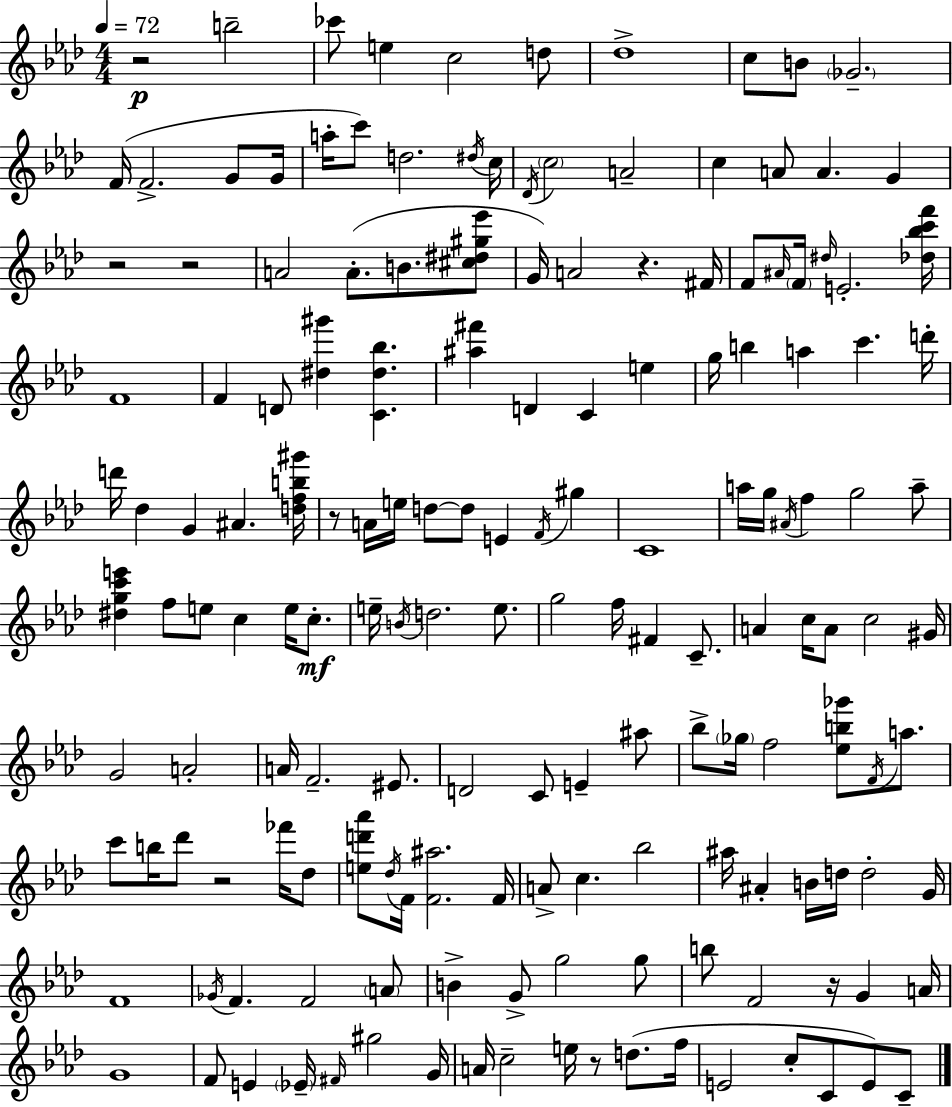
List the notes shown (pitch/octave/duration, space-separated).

R/h B5/h Cb6/e E5/q C5/h D5/e Db5/w C5/e B4/e Gb4/h. F4/s F4/h. G4/e G4/s A5/s C6/e D5/h. {D#5/s} C5/s {Db4/s} C5/h A4/h C5/q A4/e A4/q. G4/q R/h R/h A4/h A4/e. B4/e. [C#5,D#5,G#5,Eb6]/e G4/s A4/h R/q. F#4/s F4/e {A#4/s} F4/s {D#5/s} E4/h. [Db5,Bb5,C6,F6]/s F4/w F4/q D4/e [D#5,G#6]/q [C4,D#5,Bb5]/q. [A#5,F#6]/q D4/q C4/q E5/q G5/s B5/q A5/q C6/q. D6/s D6/s Db5/q G4/q A#4/q. [D5,F5,B5,G#6]/s R/e A4/s E5/s D5/e D5/e E4/q {F4/s} G#5/q C4/w A5/s G5/s {A#4/s} F5/q G5/h A5/e [D#5,G5,C6,E6]/q F5/e E5/e C5/q E5/s C5/e. E5/s {B4/s} D5/h. E5/e. G5/h F5/s F#4/q C4/e. A4/q C5/s A4/e C5/h G#4/s G4/h A4/h A4/s F4/h. E#4/e. D4/h C4/e E4/q A#5/e Bb5/e Gb5/s F5/h [Eb5,B5,Gb6]/e {F4/s} A5/e. C6/e B5/s Db6/e R/h Fb6/s Db5/e [E5,D6,Ab6]/e {Db5/s} F4/s [F4,A#5]/h. F4/s A4/e C5/q. Bb5/h A#5/s A#4/q B4/s D5/s D5/h G4/s F4/w {Gb4/s} F4/q. F4/h A4/e B4/q G4/e G5/h G5/e B5/e F4/h R/s G4/q A4/s G4/w F4/e E4/q Eb4/s {F#4/s} G#5/h G4/s A4/s C5/h E5/s R/e D5/e. F5/s E4/h C5/e C4/e E4/e C4/e